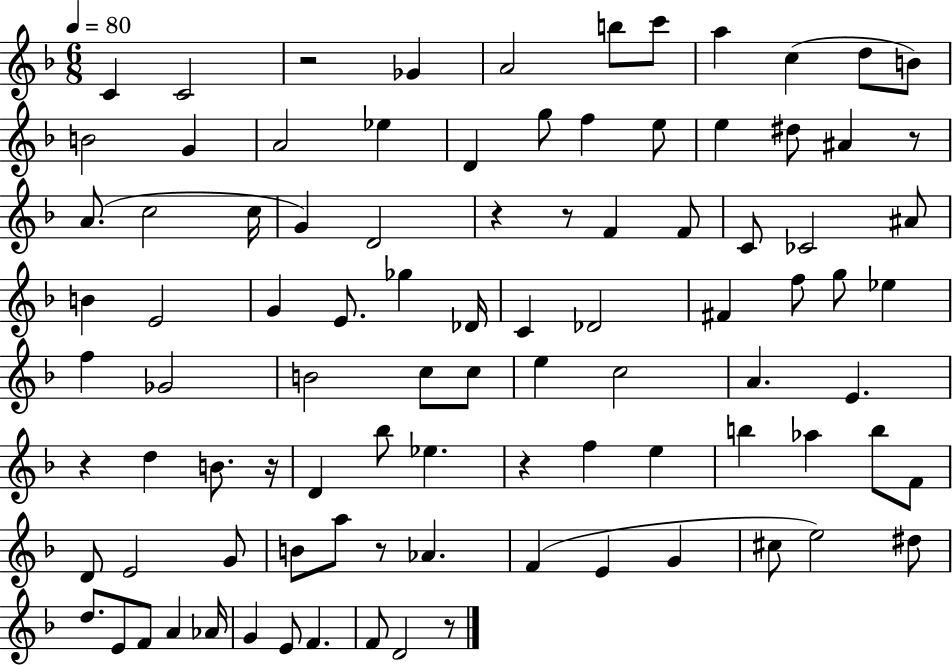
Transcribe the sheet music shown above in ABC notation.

X:1
T:
M:6/8
L:1/8
Q:1/4=80
K:F
C2 C4 | z4 _G2 | A4 =b c' | a2 (c2 d =B) |
=B4 G2 | A4 _e2 | D2 g f2 e | e2 ^d ^A2 z |
(A3/2 c4 c/2 | G2) D4 | z2 z F2 F | C _C4 ^A |
=B2 E4 | G2 E3/2 _g2 _D/2 | C2 _D4 | ^F2 =f g _e2 |
f2 _G4 | =B4 c c | e2 c4 | A3 E3 |
z2 d2 =B3/2 z/2 | D2 b _e3 | z2 f2 e2 | =b2 _a2 =b F |
D E4 G | =B a z _A3 | (F2 E2 G2 | ^c e4) ^d |
d3/2 E F A2 _A/2 | G2 E F3 | F D4 z |]